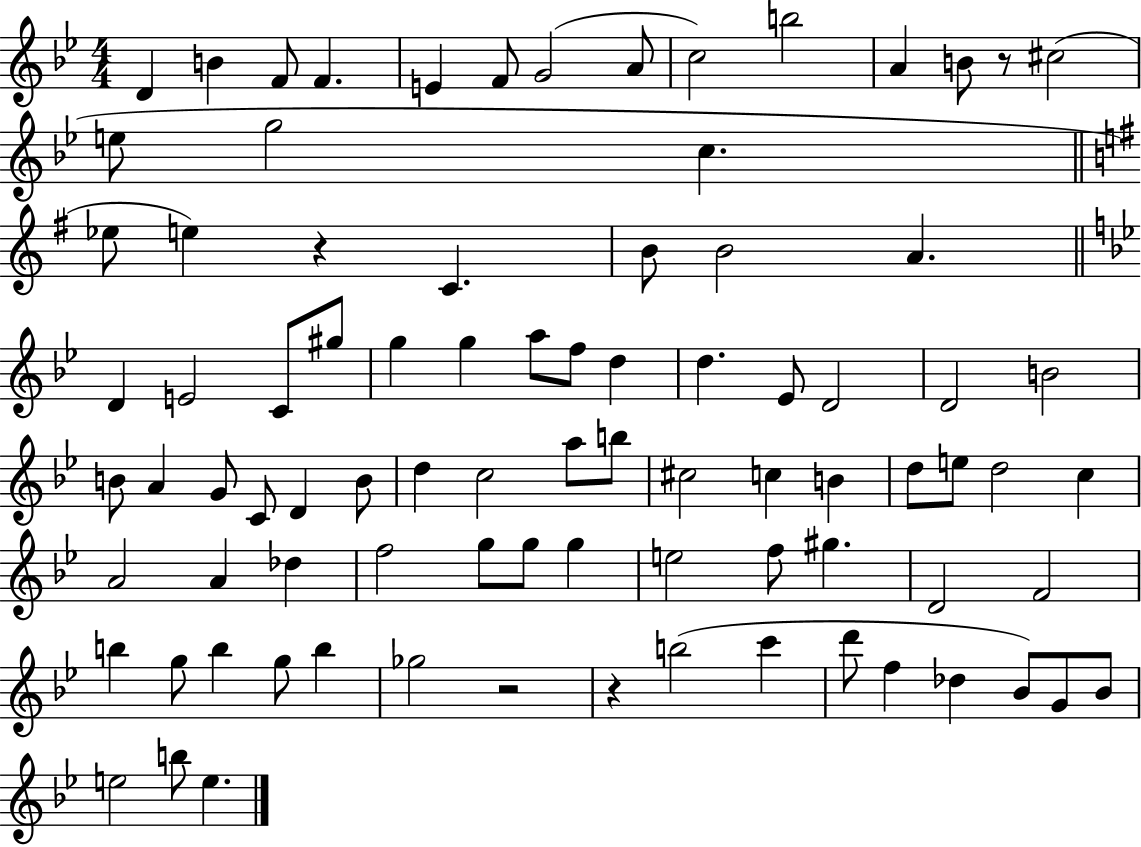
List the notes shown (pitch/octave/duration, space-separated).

D4/q B4/q F4/e F4/q. E4/q F4/e G4/h A4/e C5/h B5/h A4/q B4/e R/e C#5/h E5/e G5/h C5/q. Eb5/e E5/q R/q C4/q. B4/e B4/h A4/q. D4/q E4/h C4/e G#5/e G5/q G5/q A5/e F5/e D5/q D5/q. Eb4/e D4/h D4/h B4/h B4/e A4/q G4/e C4/e D4/q B4/e D5/q C5/h A5/e B5/e C#5/h C5/q B4/q D5/e E5/e D5/h C5/q A4/h A4/q Db5/q F5/h G5/e G5/e G5/q E5/h F5/e G#5/q. D4/h F4/h B5/q G5/e B5/q G5/e B5/q Gb5/h R/h R/q B5/h C6/q D6/e F5/q Db5/q Bb4/e G4/e Bb4/e E5/h B5/e E5/q.